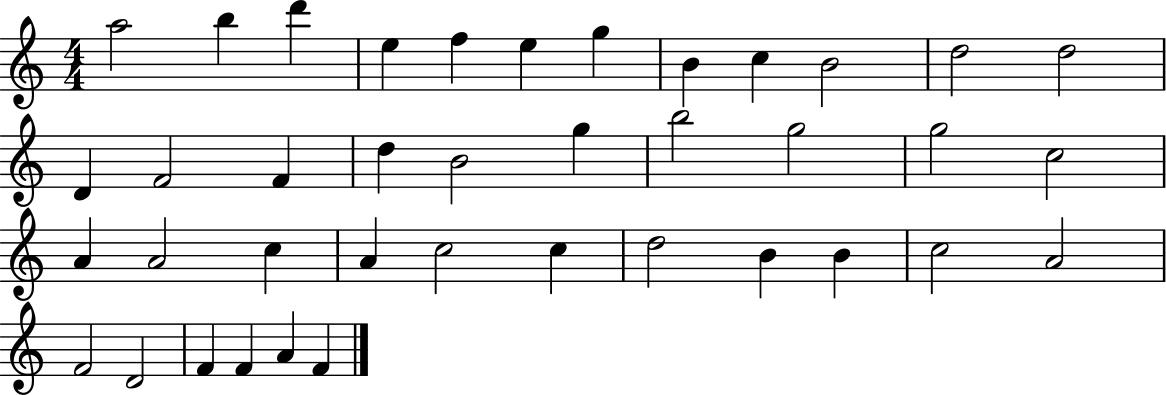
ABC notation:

X:1
T:
M:4/4
L:1/8
K:C
a4 b2 d'2 | e2 f2 e2 g2 | B2 c2 B4 | d4 d4 |
D2 F4 F2 | d2 B4 g2 | b4 g4 | g4 c4 |
A2 A4 c2 | A2 c4 c2 | d4 B2 B2 | c4 A4 |
F4 D4 | F2 F2 A2 F2 |]